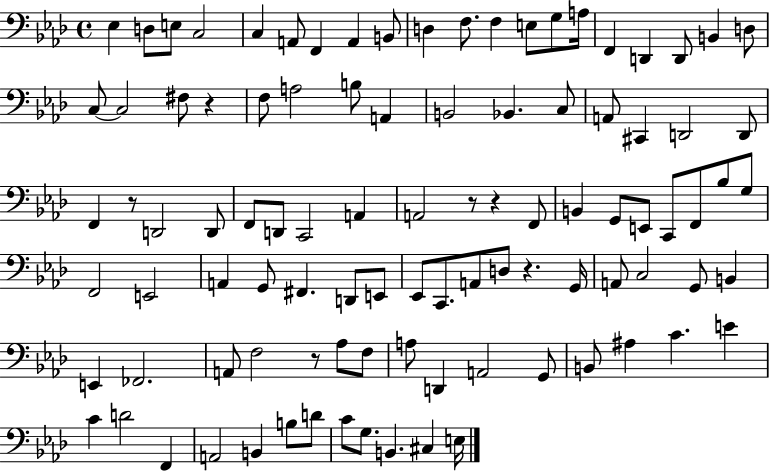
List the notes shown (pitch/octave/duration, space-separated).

Eb3/q D3/e E3/e C3/h C3/q A2/e F2/q A2/q B2/e D3/q F3/e. F3/q E3/e G3/e A3/s F2/q D2/q D2/e B2/q D3/e C3/e C3/h F#3/e R/q F3/e A3/h B3/e A2/q B2/h Bb2/q. C3/e A2/e C#2/q D2/h D2/e F2/q R/e D2/h D2/e F2/e D2/e C2/h A2/q A2/h R/e R/q F2/e B2/q G2/e E2/e C2/e F2/e Bb3/e G3/e F2/h E2/h A2/q G2/e F#2/q. D2/e E2/e Eb2/e C2/e. A2/e D3/e R/q. G2/s A2/e C3/h G2/e B2/q E2/q Fb2/h. A2/e F3/h R/e Ab3/e F3/e A3/e D2/q A2/h G2/e B2/e A#3/q C4/q. E4/q C4/q D4/h F2/q A2/h B2/q B3/e D4/e C4/e G3/e. B2/q. C#3/q E3/s